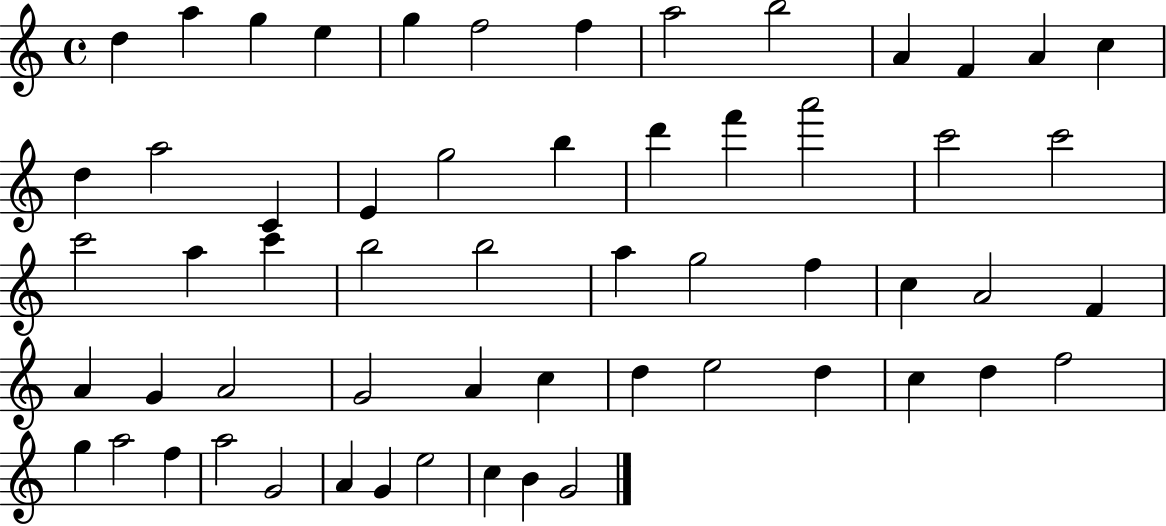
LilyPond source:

{
  \clef treble
  \time 4/4
  \defaultTimeSignature
  \key c \major
  d''4 a''4 g''4 e''4 | g''4 f''2 f''4 | a''2 b''2 | a'4 f'4 a'4 c''4 | \break d''4 a''2 c'4 | e'4 g''2 b''4 | d'''4 f'''4 a'''2 | c'''2 c'''2 | \break c'''2 a''4 c'''4 | b''2 b''2 | a''4 g''2 f''4 | c''4 a'2 f'4 | \break a'4 g'4 a'2 | g'2 a'4 c''4 | d''4 e''2 d''4 | c''4 d''4 f''2 | \break g''4 a''2 f''4 | a''2 g'2 | a'4 g'4 e''2 | c''4 b'4 g'2 | \break \bar "|."
}